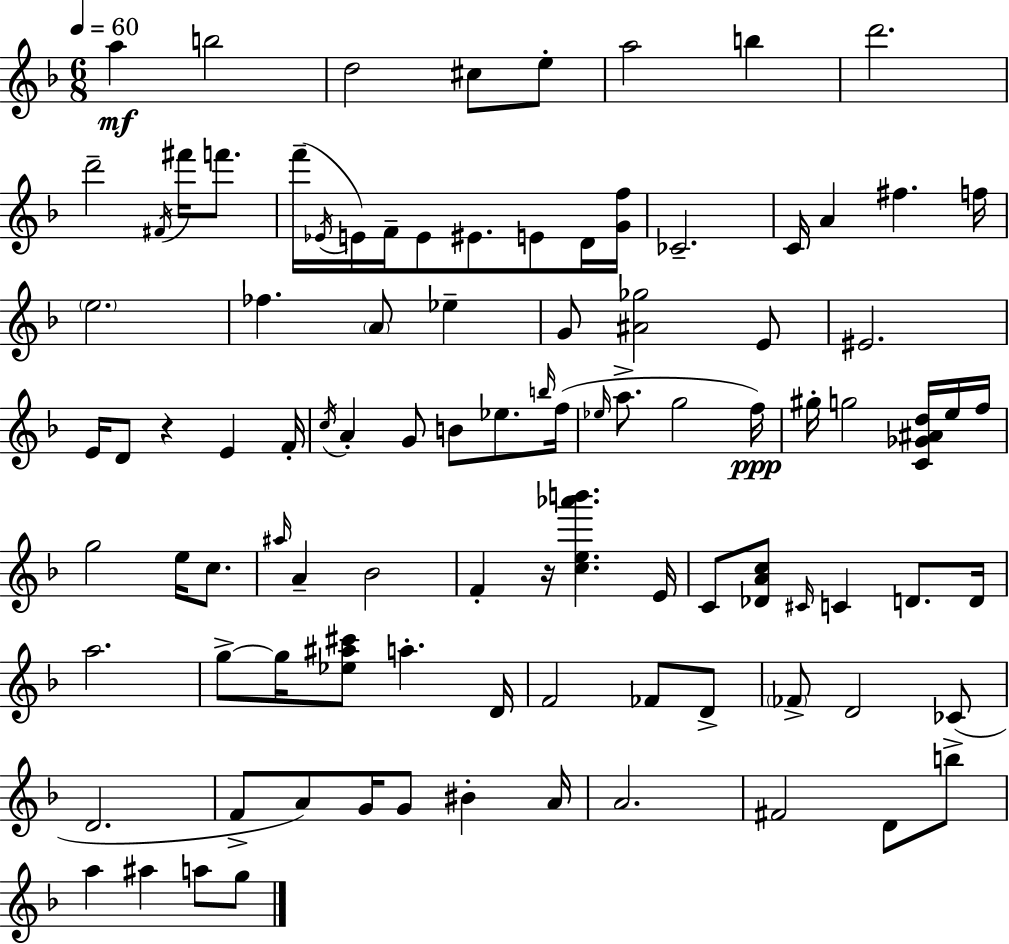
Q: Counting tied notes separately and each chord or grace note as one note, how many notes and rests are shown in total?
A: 98